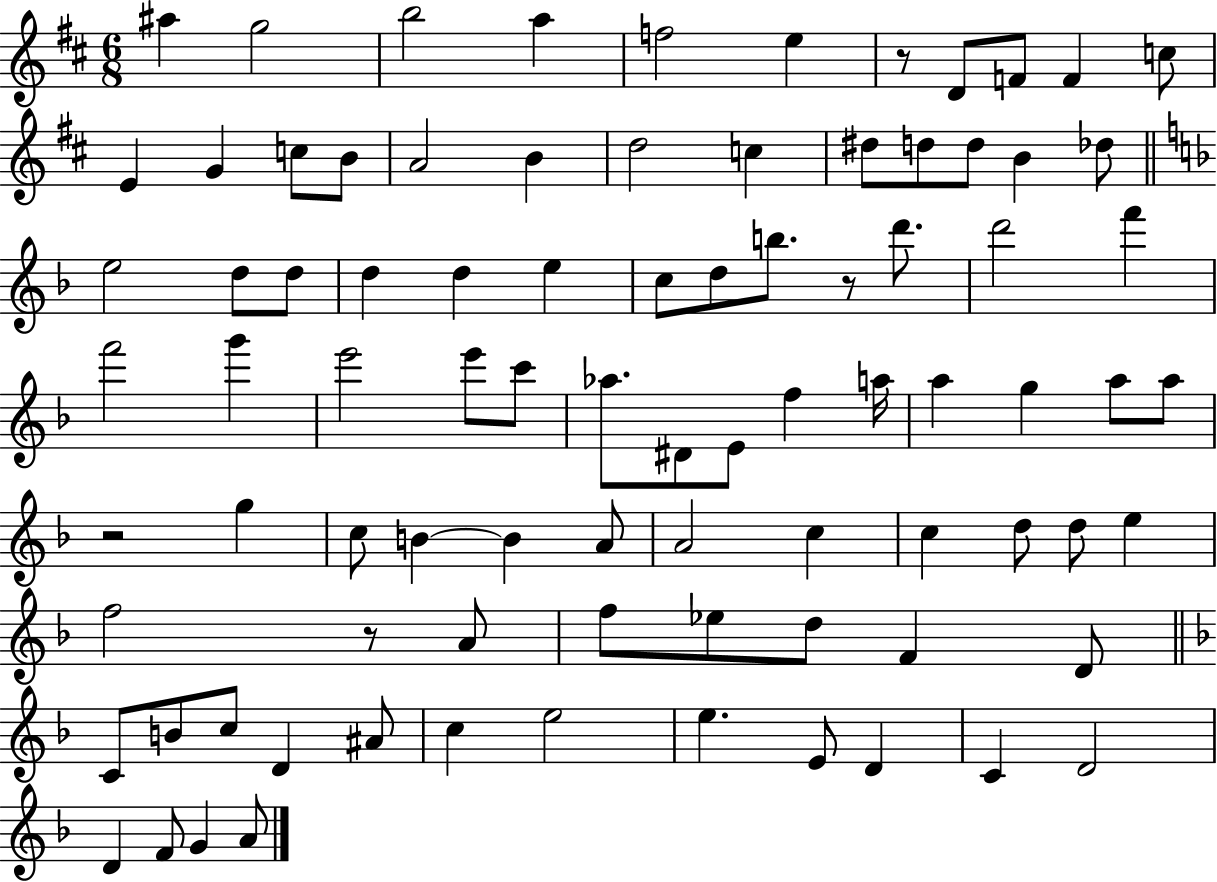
{
  \clef treble
  \numericTimeSignature
  \time 6/8
  \key d \major
  ais''4 g''2 | b''2 a''4 | f''2 e''4 | r8 d'8 f'8 f'4 c''8 | \break e'4 g'4 c''8 b'8 | a'2 b'4 | d''2 c''4 | dis''8 d''8 d''8 b'4 des''8 | \break \bar "||" \break \key f \major e''2 d''8 d''8 | d''4 d''4 e''4 | c''8 d''8 b''8. r8 d'''8. | d'''2 f'''4 | \break f'''2 g'''4 | e'''2 e'''8 c'''8 | aes''8. dis'8 e'8 f''4 a''16 | a''4 g''4 a''8 a''8 | \break r2 g''4 | c''8 b'4~ b'4 a'8 | a'2 c''4 | c''4 d''8 d''8 e''4 | \break f''2 r8 a'8 | f''8 ees''8 d''8 f'4 d'8 | \bar "||" \break \key f \major c'8 b'8 c''8 d'4 ais'8 | c''4 e''2 | e''4. e'8 d'4 | c'4 d'2 | \break d'4 f'8 g'4 a'8 | \bar "|."
}